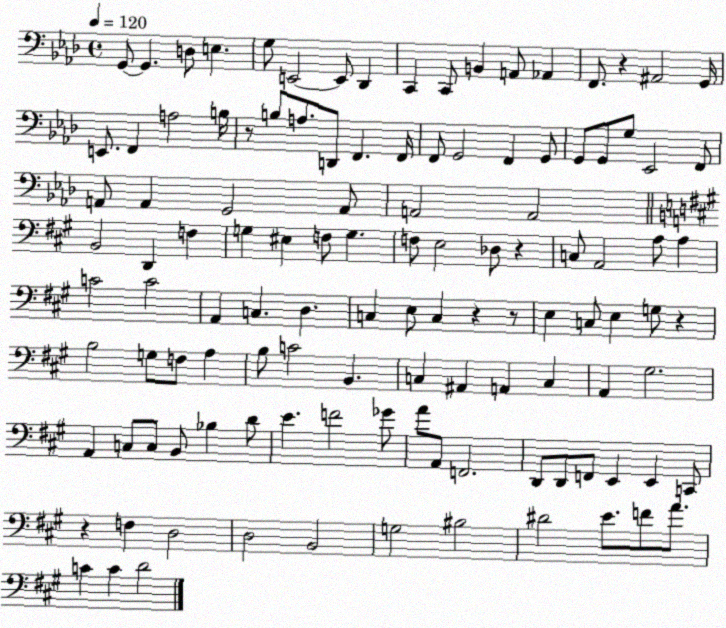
X:1
T:
M:C
L:1/8
Q:1/4=120
K:Ab clef=bass
G,,- G,,3 =D, =E,3 | G, =E,,4- =E,, D,,2 | C,,2 C,, =B,,2 =A,, _A,,2 | F,,3/2 z2 ^A,,4 G,,/2 |
=E,,3/2 F,,2 =A,4 =B,/2 | z =B, =A,3/2 =D,, F,,3 F,,/2 | F,, G,,4 F,,2 G,, | G,, G,, G, E,,4 F,, |
=A,, =A,,2 G,,4 =A,, | =A,,4 =A,,4 ||
K:A clef=bass
B,,4 D,,2 =F,2 | =G,2 ^E,2 =F, =G,3 | =F, E,4 _D, z2 | =C, A,,4 A, A,2 |
=C4 =C4 | A,,2 =C,3 D,3 | =C,2 E, =C,2 z2 z | E,2 =C, E,2 =G, z2 |
B,4 =G, =F, A,2 | B, =C4 B,,3 | =C,2 ^A,,2 =A,,2 =C,2 | A,,2 G,6 |
A,,2 =C, =C, B,, _B,2 D | E3 =F4 _G | A A,, =F,,6 | D,, D,, =F,, E,,2 E,,2 =C,, |
z2 =F,2 D,4 | D,4 B,,4 | =G,4 ^B,4 | ^D4 E3/2 =F A3/2 |
=C2 =C2 D4 |]